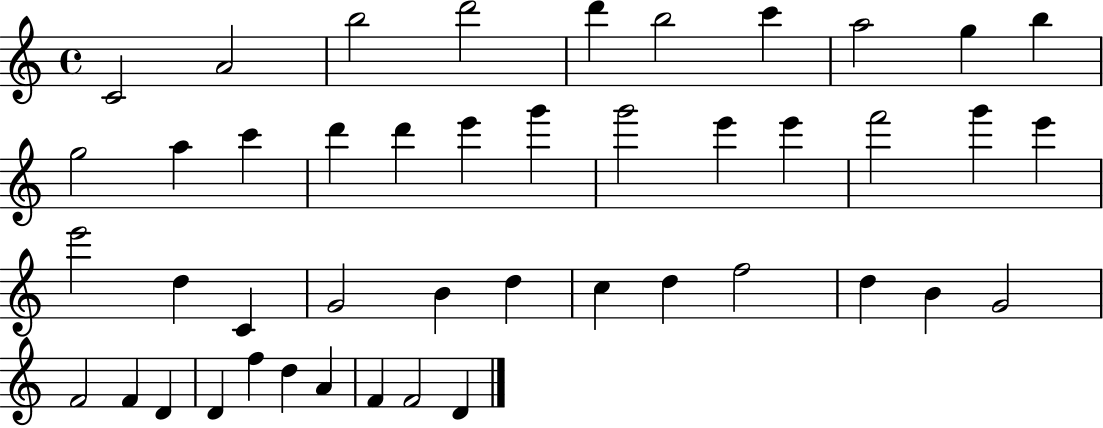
{
  \clef treble
  \time 4/4
  \defaultTimeSignature
  \key c \major
  c'2 a'2 | b''2 d'''2 | d'''4 b''2 c'''4 | a''2 g''4 b''4 | \break g''2 a''4 c'''4 | d'''4 d'''4 e'''4 g'''4 | g'''2 e'''4 e'''4 | f'''2 g'''4 e'''4 | \break e'''2 d''4 c'4 | g'2 b'4 d''4 | c''4 d''4 f''2 | d''4 b'4 g'2 | \break f'2 f'4 d'4 | d'4 f''4 d''4 a'4 | f'4 f'2 d'4 | \bar "|."
}